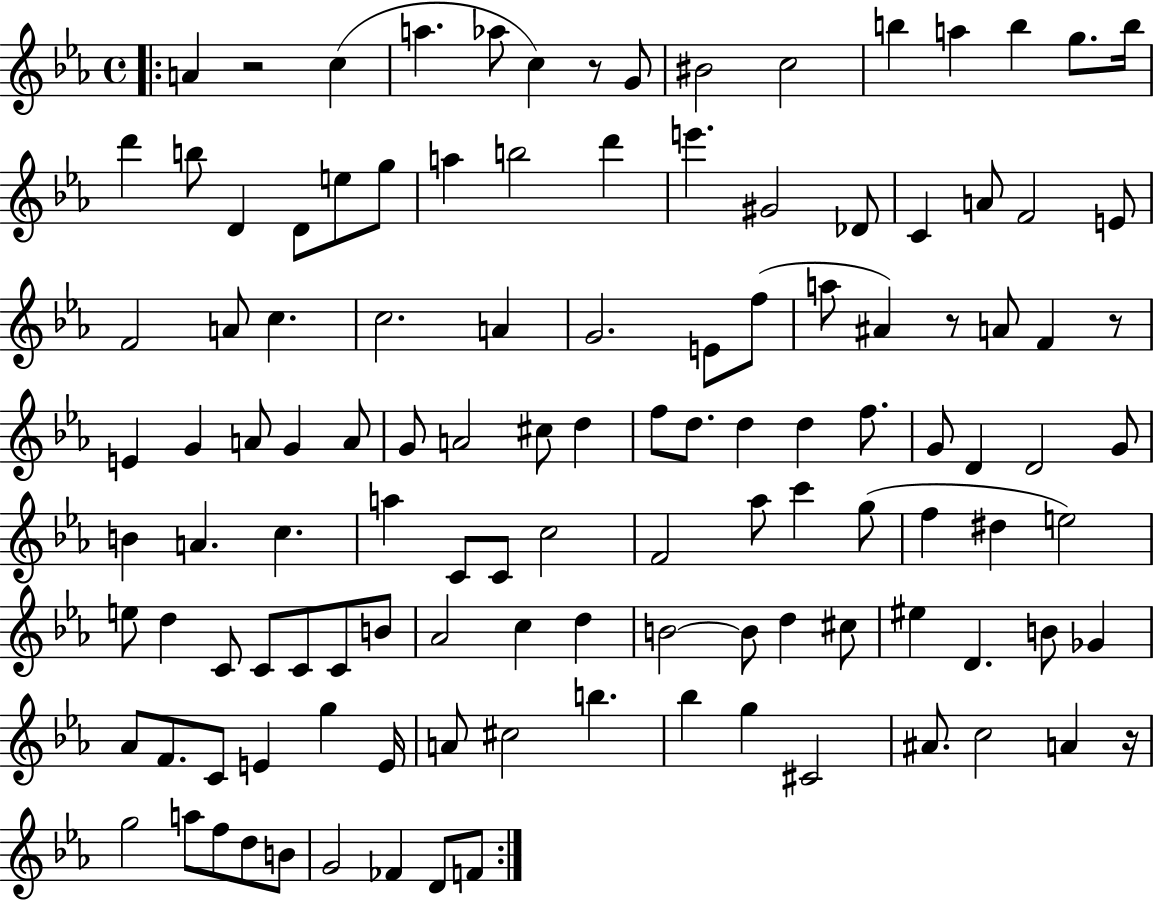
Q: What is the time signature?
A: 4/4